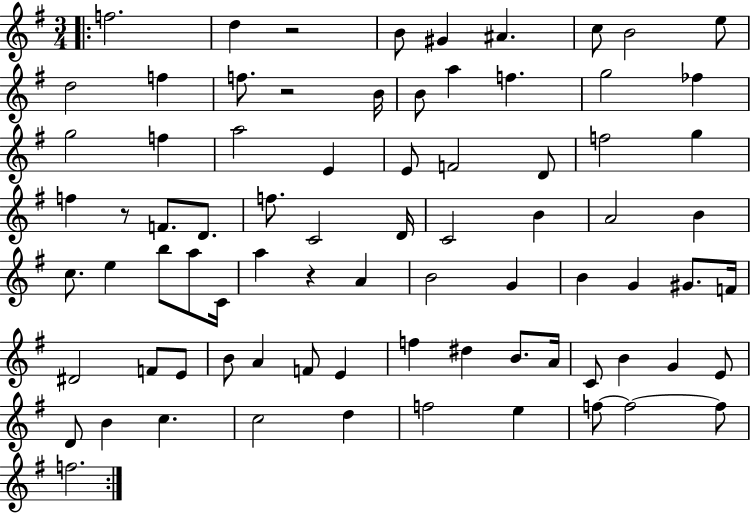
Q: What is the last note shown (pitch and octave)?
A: F5